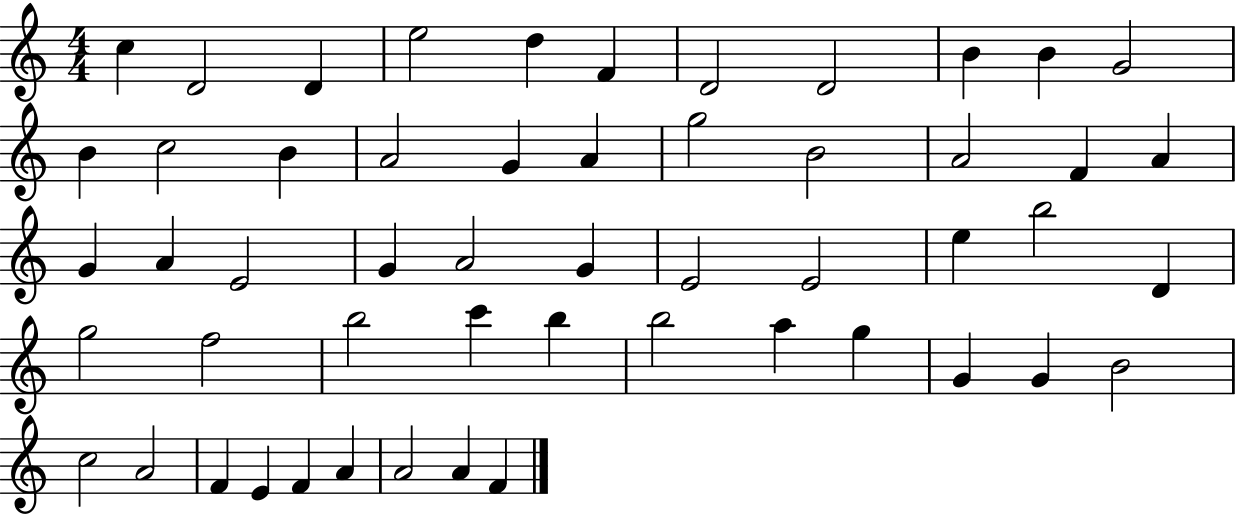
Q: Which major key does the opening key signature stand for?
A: C major